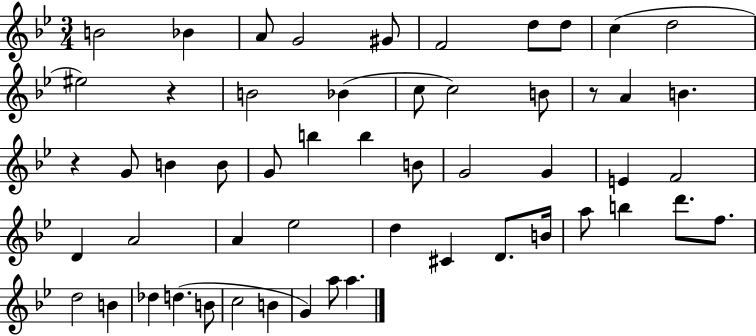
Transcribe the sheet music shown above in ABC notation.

X:1
T:
M:3/4
L:1/8
K:Bb
=B4 _B2 | A G4 ^G | F4 d d | (c2 d4 |
^e4) z2 | =B4 (_B2 | c c4) =B | z A2 =B3 |
z2 G =B2 =B | G =b2 =b2 =B | G4 G2 | =E2 F4 |
D2 A4 | A2 e4 | d2 ^C2 D3/2 =B/2 | a =b2 d'3/2 f3/2 |
d4 =B2 | _d2 (=d3 =B | c4 =B2 | G2) a a3 |]